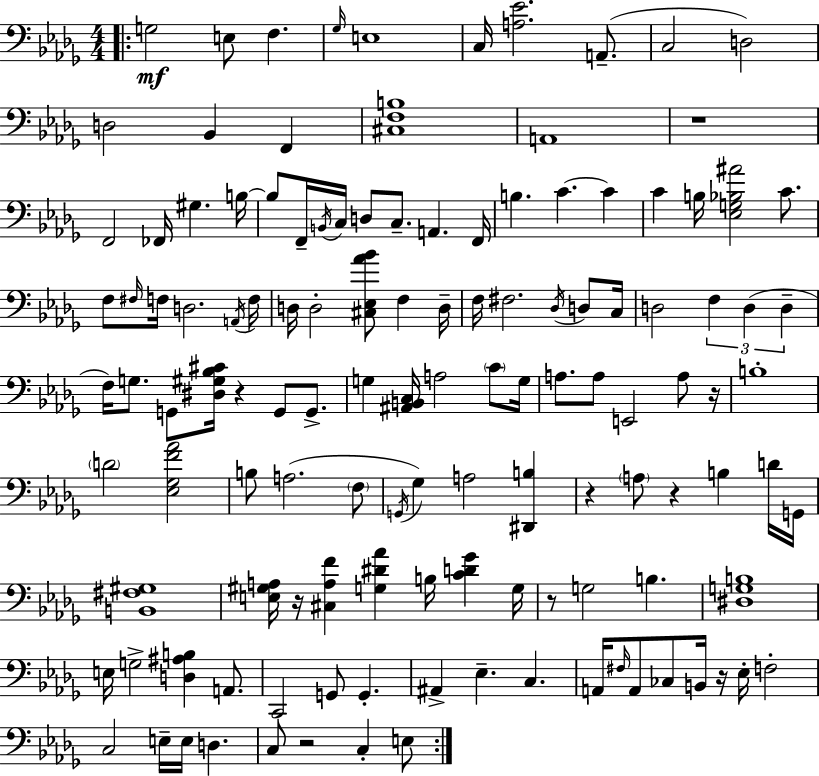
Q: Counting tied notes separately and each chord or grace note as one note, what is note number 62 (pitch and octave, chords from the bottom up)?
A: [A#2,B2,C3]